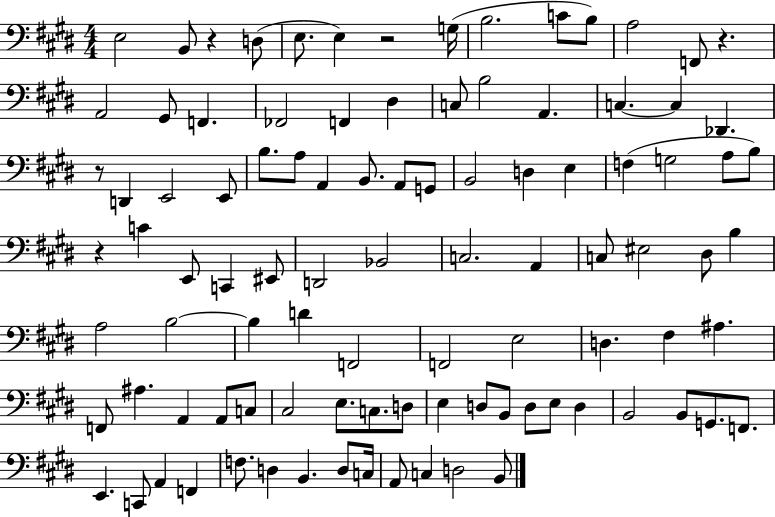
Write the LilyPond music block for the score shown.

{
  \clef bass
  \numericTimeSignature
  \time 4/4
  \key e \major
  e2 b,8 r4 d8( | e8. e4) r2 g16( | b2. c'8 b8) | a2 f,8 r4. | \break a,2 gis,8 f,4. | fes,2 f,4 dis4 | c8 b2 a,4. | c4.~ c4 des,4. | \break r8 d,4 e,2 e,8 | b8. a8 a,4 b,8. a,8 g,8 | b,2 d4 e4 | f4( g2 a8 b8) | \break r4 c'4 e,8 c,4 eis,8 | d,2 bes,2 | c2. a,4 | c8 eis2 dis8 b4 | \break a2 b2~ | b4 d'4 f,2 | f,2 e2 | d4. fis4 ais4. | \break f,8 ais4. a,4 a,8 c8 | cis2 e8. c8. d8 | e4 d8 b,8 d8 e8 d4 | b,2 b,8 g,8. f,8. | \break e,4. c,8 a,4 f,4 | f8. d4 b,4. d8 c16 | a,8 c4 d2 b,8 | \bar "|."
}